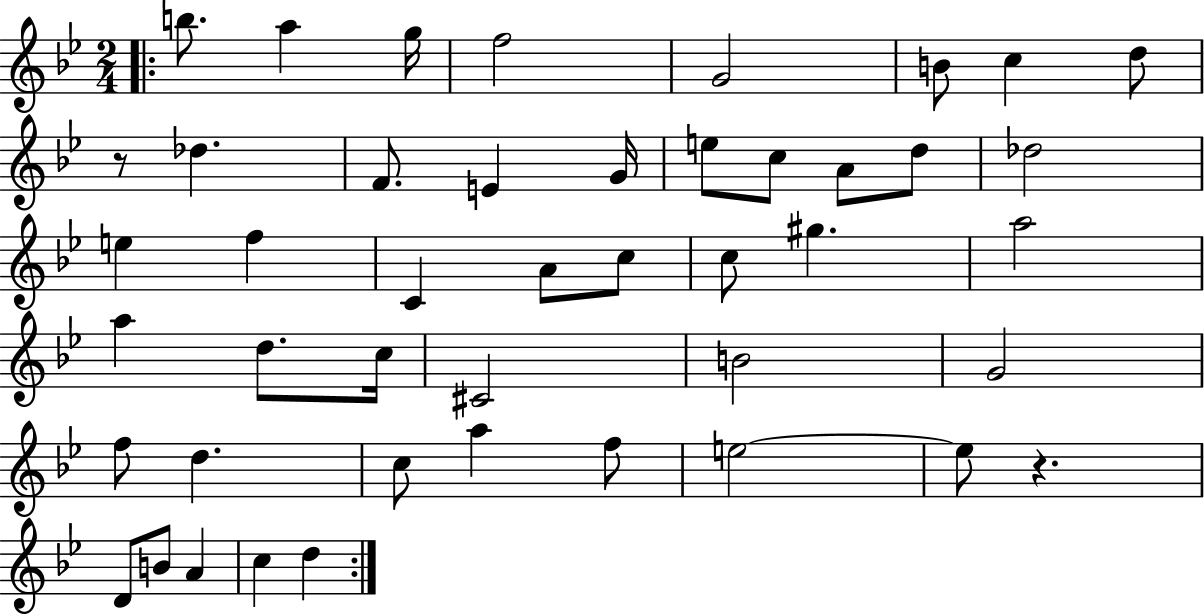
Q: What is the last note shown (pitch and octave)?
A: D5